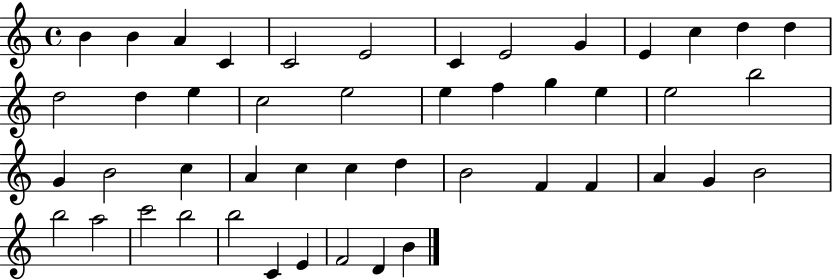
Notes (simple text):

B4/q B4/q A4/q C4/q C4/h E4/h C4/q E4/h G4/q E4/q C5/q D5/q D5/q D5/h D5/q E5/q C5/h E5/h E5/q F5/q G5/q E5/q E5/h B5/h G4/q B4/h C5/q A4/q C5/q C5/q D5/q B4/h F4/q F4/q A4/q G4/q B4/h B5/h A5/h C6/h B5/h B5/h C4/q E4/q F4/h D4/q B4/q